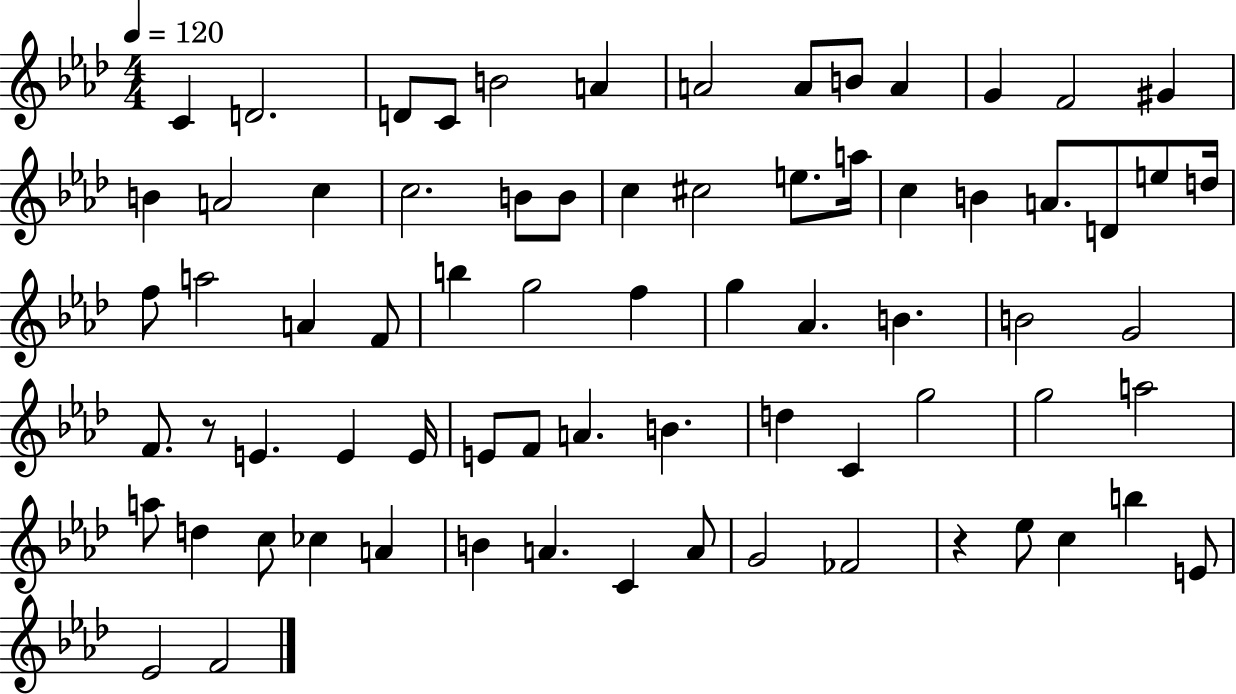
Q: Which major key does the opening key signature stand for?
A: Ab major